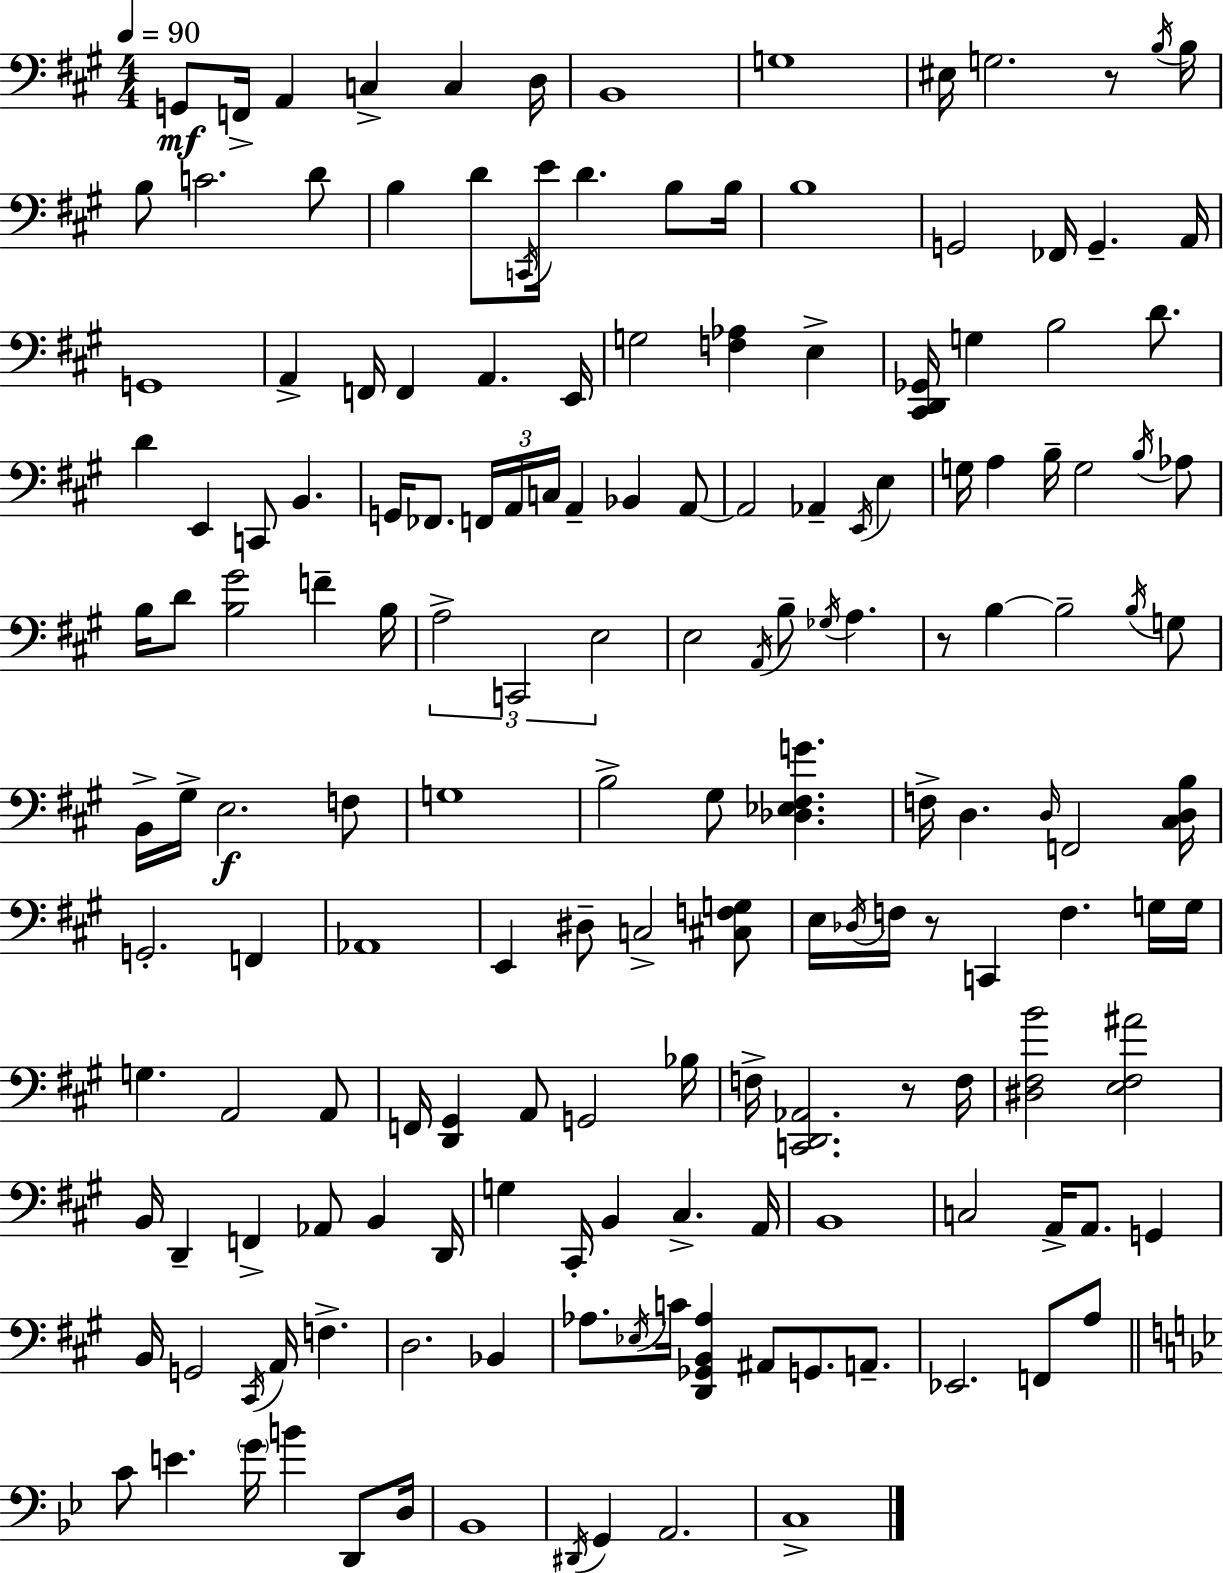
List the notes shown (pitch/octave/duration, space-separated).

G2/e F2/s A2/q C3/q C3/q D3/s B2/w G3/w E#3/s G3/h. R/e {B3/s} B3/s B3/e C4/h. D4/e B3/q D4/e {C2/s} E4/s D4/q. B3/e B3/s B3/w G2/h Fb2/s G2/q. A2/s G2/w A2/q F2/s F2/q A2/q. E2/s G3/h [F3,Ab3]/q E3/q [C#2,D2,Gb2]/s G3/q B3/h D4/e. D4/q E2/q C2/e B2/q. G2/s Fb2/e. 3(F2/s A2/s C3/s) A2/q Bb2/q A2/e A2/h Ab2/q {E2/s} E3/q G3/s A3/q B3/s G3/h {B3/s} Ab3/e B3/s D4/e [B3,G#4]/h F4/q B3/s 3(A3/h C2/h E3/h) E3/h {A2/s} B3/e {Gb3/s} A3/q. R/e B3/q B3/h {B3/s} G3/e B2/s G#3/s E3/h. F3/e G3/w B3/h G#3/e [Db3,Eb3,F#3,G4]/q. F3/s D3/q. {D3/s} F2/h [C#3,D3,B3]/s G2/h. F2/q Ab2/w E2/q D#3/e C3/h [C#3,F3,G3]/e E3/s {Db3/s} F3/s R/e C2/q F3/q. G3/s G3/s G3/q. A2/h A2/e F2/s [D2,G#2]/q A2/e G2/h Bb3/s F3/s [C2,D2,Ab2]/h. R/e F3/s [D#3,F#3,B4]/h [E3,F#3,A#4]/h B2/s D2/q F2/q Ab2/e B2/q D2/s G3/q C#2/s B2/q C#3/q. A2/s B2/w C3/h A2/s A2/e. G2/q B2/s G2/h {C#2/s} A2/s F3/q. D3/h. Bb2/q Ab3/e. {Eb3/s} C4/s [D2,Gb2,B2,Ab3]/q A#2/e G2/e. A2/e. Eb2/h. F2/e A3/e C4/e E4/q. G4/s B4/q D2/e D3/s Bb2/w {D#2/s} G2/q A2/h. C3/w